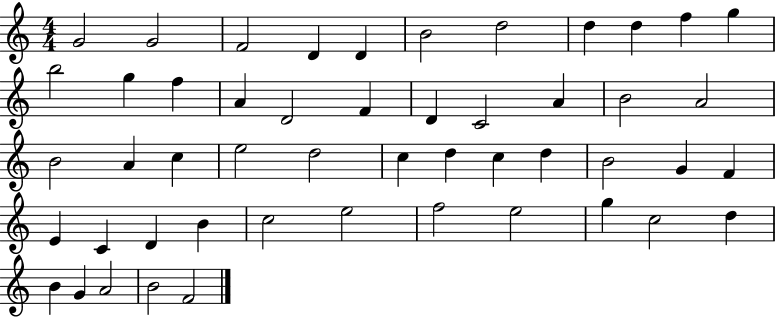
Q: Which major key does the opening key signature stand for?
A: C major